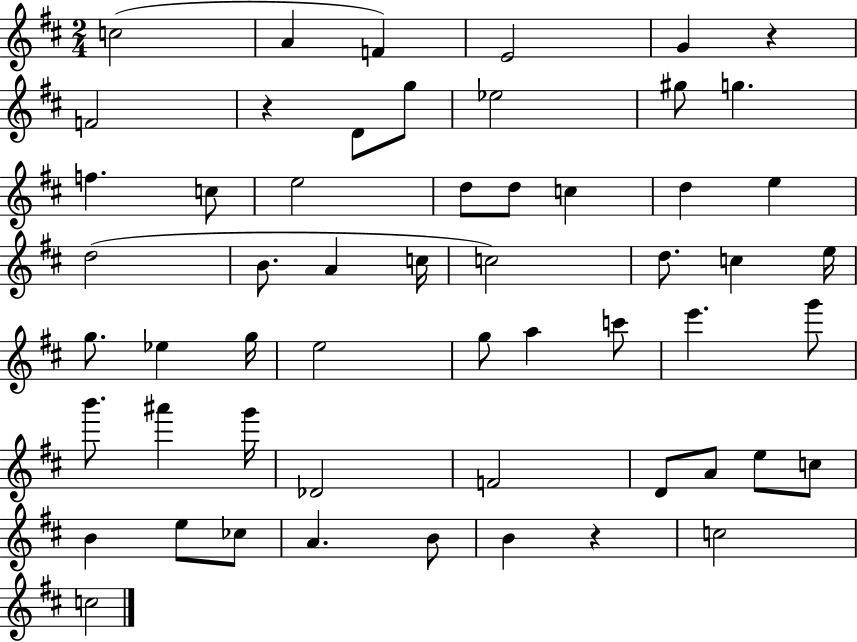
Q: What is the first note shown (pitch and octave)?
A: C5